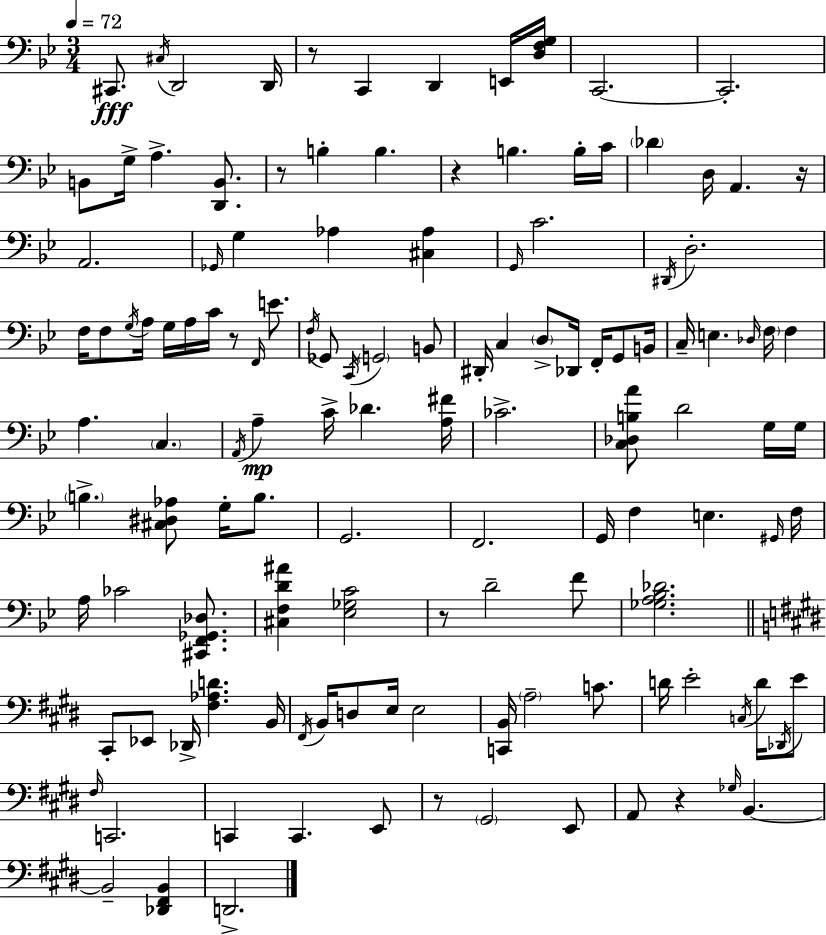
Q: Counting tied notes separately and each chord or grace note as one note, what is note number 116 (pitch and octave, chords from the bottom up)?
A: Gb3